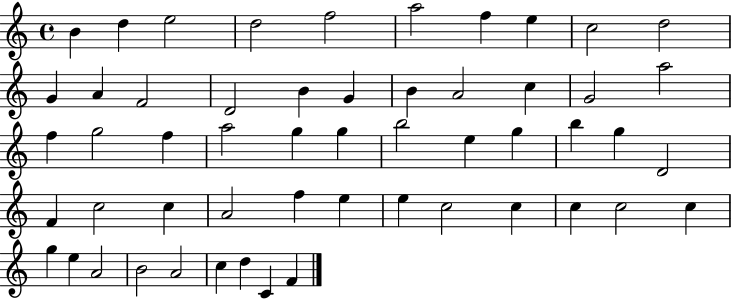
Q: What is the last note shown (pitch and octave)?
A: F4